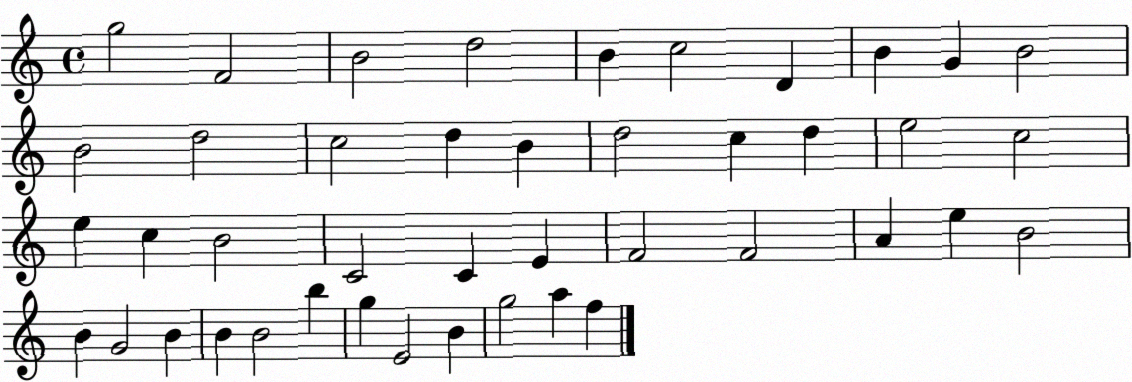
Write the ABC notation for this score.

X:1
T:
M:C
L:1/8
K:C
g4 F4 | B4 d4 | B2 c4 D2 | B2 G2 B4 |
B4 d4 | c4 d2 B2 | d4 c2 d2 | e4 c4 |
e2 c2 B4 | C4 C2 E2 | F4 F4 | A2 e2 B4 |
B2 G4 B2 | B2 B4 b2 | g2 E4 B2 | g4 a2 f2 |]